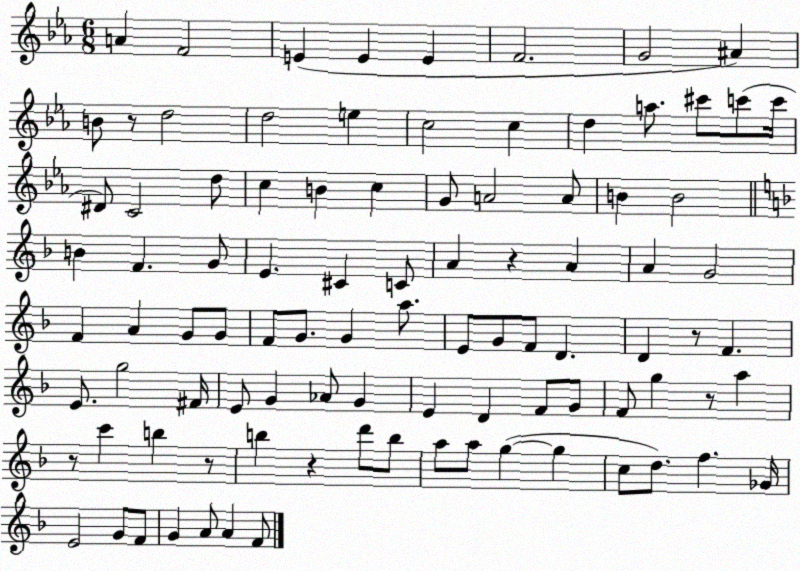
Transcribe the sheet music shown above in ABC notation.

X:1
T:
M:6/8
L:1/8
K:Eb
=A2 F4 | (=E2 =E2 =E2 | F6 | G4 ^A2) |
=B z d4 | d4 =e2 | c4 c2 | d2 =a3/2 ^c' (=c' =c'/2 |
^D) C4 =d | c2 =B2 c2 | G =A4 =A | =B2 =B4 ||
K:F
=B2 F3 G | E3 ^C2 =C | A2 z2 A2 | A2 G4 |
F2 A2 G G | F G3/2 G2 a3/2 | E G F D3 | D2 z F3 |
E3/2 g4 ^F/2 | E G2 _A G2 | E2 D2 F G | F g2 z a2 |
z c'2 =b2 z | =b2 z2 d' =b | a a (g2- g2 | c d3/2) f3 _G/2 |
E4 G F | G2 A A2 F |]